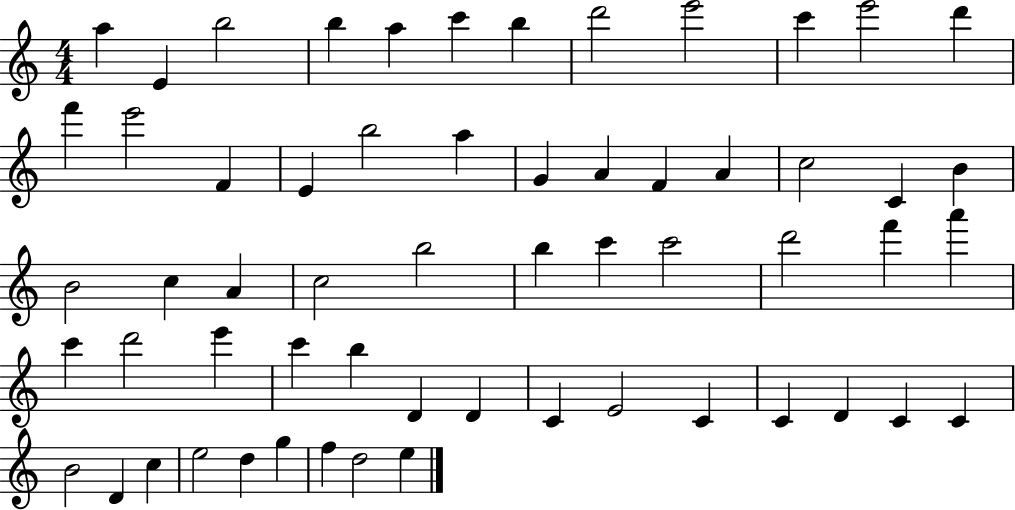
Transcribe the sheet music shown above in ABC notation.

X:1
T:
M:4/4
L:1/8
K:C
a2 E2 b4 | b2 a2 c'2 b2 | d'4 e'4 | c'2 e'4 d'2 |
f'2 e'4 F2 | E2 b4 a2 | G2 A2 F2 A2 | c4 C2 B2 |
B4 c2 A2 | c4 b4 | b2 c'2 c'4 | d'4 f'2 a'2 |
c'2 d'4 e'2 | c'2 b2 D2 D2 | C2 E4 C2 | C2 D2 C2 C2 |
B4 D2 c2 | e4 d2 g2 | f2 d4 e2 |]